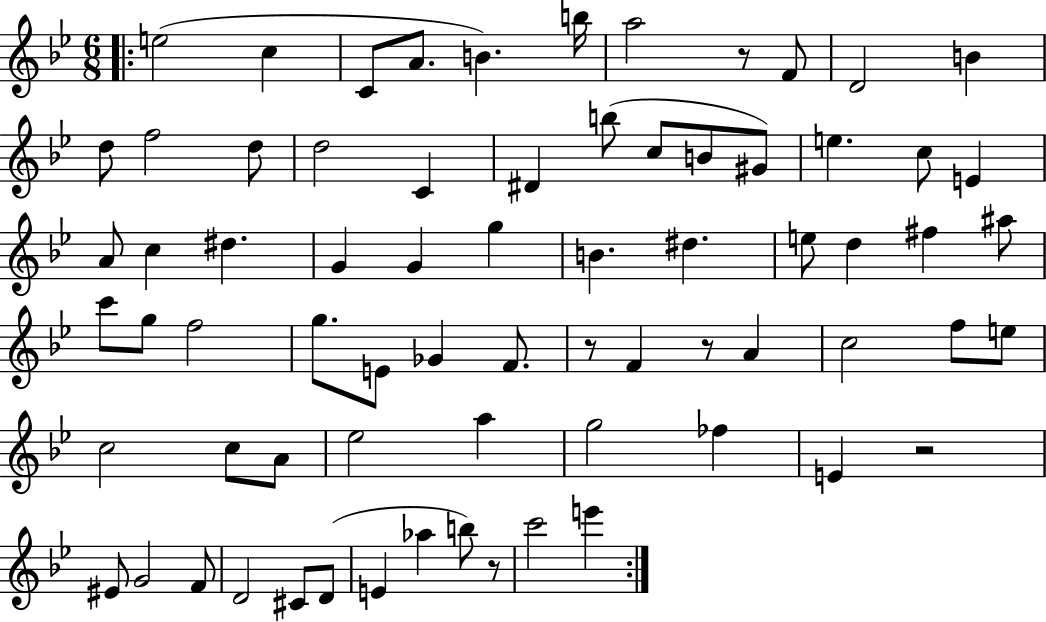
{
  \clef treble
  \numericTimeSignature
  \time 6/8
  \key bes \major
  \repeat volta 2 { \bar ".|:" e''2( c''4 | c'8 a'8. b'4.) b''16 | a''2 r8 f'8 | d'2 b'4 | \break d''8 f''2 d''8 | d''2 c'4 | dis'4 b''8( c''8 b'8 gis'8) | e''4. c''8 e'4 | \break a'8 c''4 dis''4. | g'4 g'4 g''4 | b'4. dis''4. | e''8 d''4 fis''4 ais''8 | \break c'''8 g''8 f''2 | g''8. e'8 ges'4 f'8. | r8 f'4 r8 a'4 | c''2 f''8 e''8 | \break c''2 c''8 a'8 | ees''2 a''4 | g''2 fes''4 | e'4 r2 | \break eis'8 g'2 f'8 | d'2 cis'8 d'8( | e'4 aes''4 b''8) r8 | c'''2 e'''4 | \break }
}